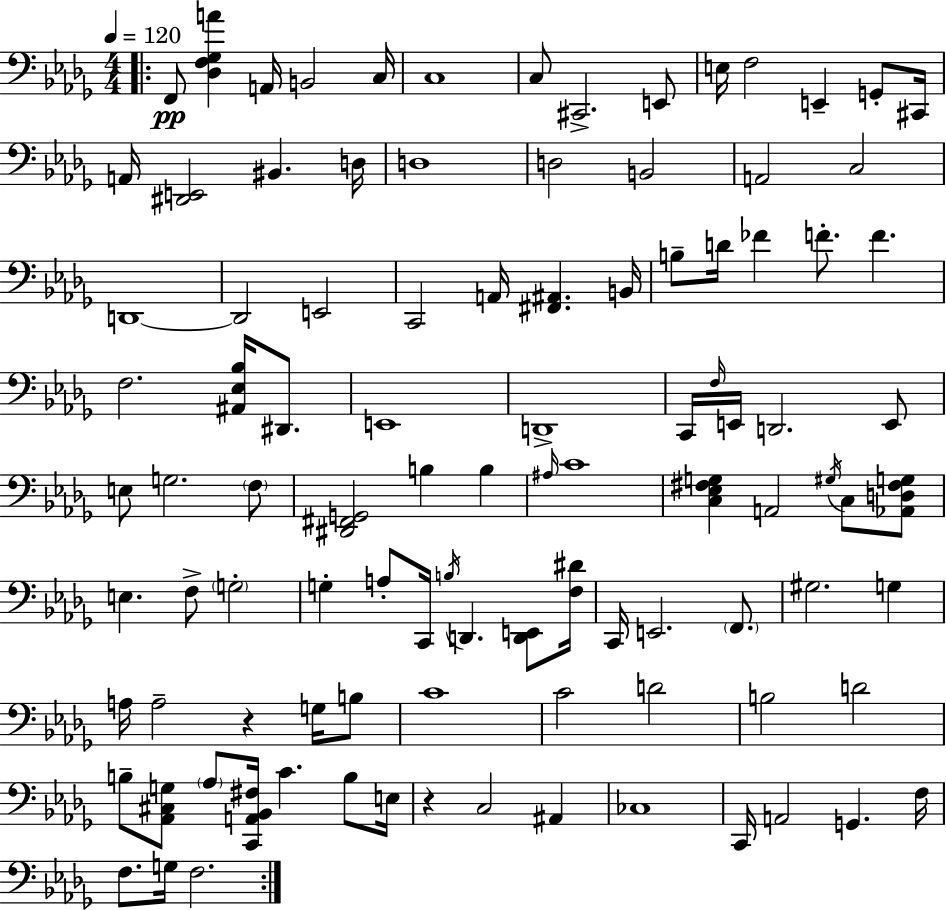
{
  \clef bass
  \numericTimeSignature
  \time 4/4
  \key bes \minor
  \tempo 4 = 120
  \repeat volta 2 { \bar ".|:" f,8\pp <des f ges a'>4 a,16 b,2 c16 | c1 | c8 cis,2.-> e,8 | e16 f2 e,4-- g,8-. cis,16 | \break a,16 <dis, e,>2 bis,4. d16 | d1 | d2 b,2 | a,2 c2 | \break d,1~ | d,2 e,2 | c,2 a,16 <fis, ais,>4. b,16 | b8-- d'16 fes'4 f'8.-. f'4. | \break f2. <ais, ees bes>16 dis,8. | e,1 | d,1-> | c,16 \grace { f16 } e,16 d,2. e,8 | \break e8 g2. \parenthesize f8 | <dis, fis, g,>2 b4 b4 | \grace { ais16 } c'1 | <c ees fis g>4 a,2 \acciaccatura { gis16 } c8 <aes, d fis g>8 | \break e4. f8-> \parenthesize g2-. | g4-. a8-. c,16 \acciaccatura { b16 } d,4. <d, e,>8 <f dis'>16 | c,16 e,2. \parenthesize f,8. | gis2. g4 | \break a16 a2-- r4 g16 b8 | c'1 | c'2 d'2 | b2 d'2 | \break b8-- <aes, cis g>8 \parenthesize aes8 <c, a, bes, fis>16 c'4. b8 e16 | r4 c2 ais,4 | ces1 | c,16 a,2 g,4. f16 | \break f8. g16 f2. | }
}